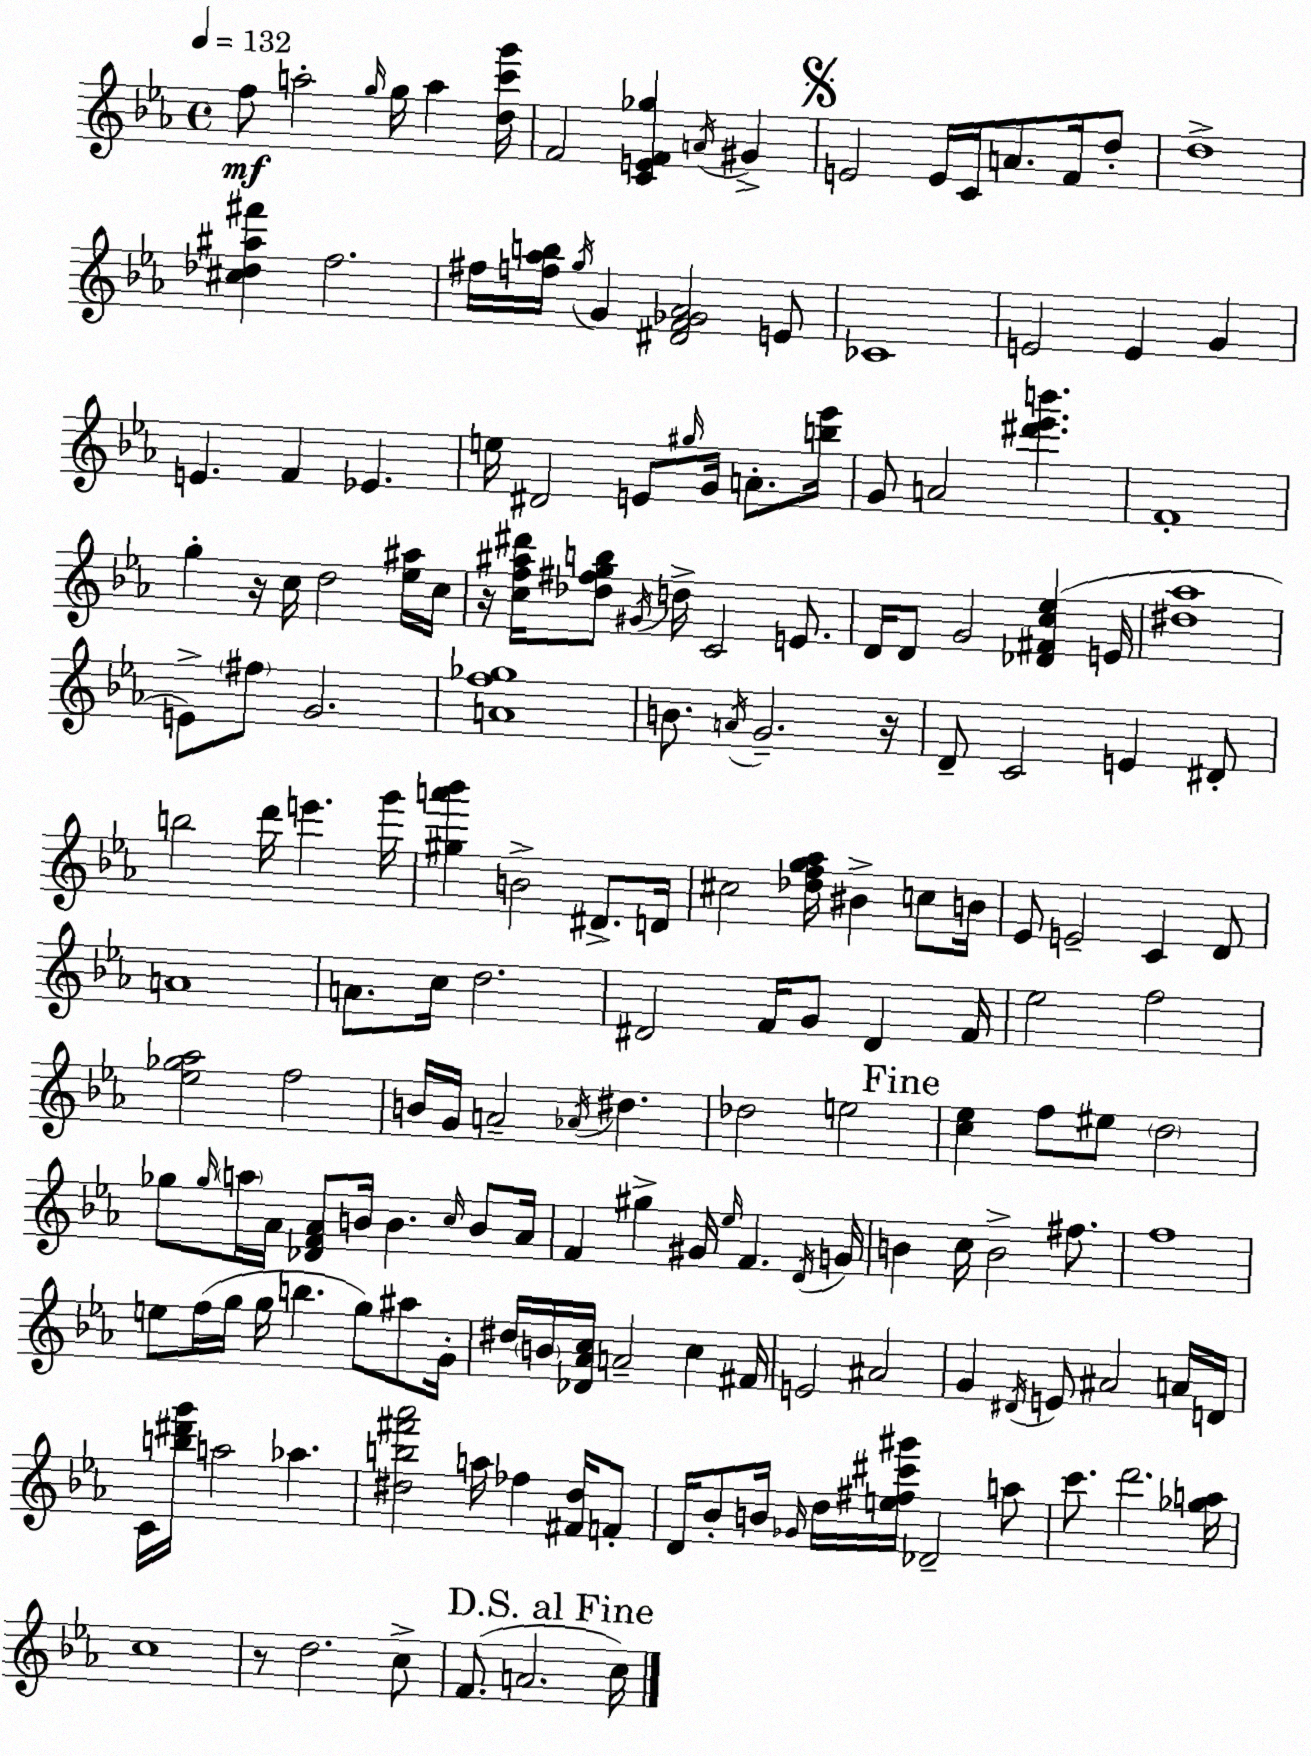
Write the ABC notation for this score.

X:1
T:
M:C
L:1/8
Q:1/4=132
K:Cm
!mf!f .=a4 {g/2} g/2 =a2 [dc'g']/2 | F4 [C=EF_g]2 {/=A/2} !accent!^G2 !segno!| =E4 =E/2 C/2 =A3/2 F/2 .d | !accent!d8 |
[^c_d^a^f']2 =f6 | ^f/2 [=fa=b]/2 {/g/2} G2 [^D=F_GA]4 =E | _C8 | =E4 =E2 G2 |
=E3 F2 _E3 | =e/2 ^D4 =E {^g/2} =G/2 .=A3/2 [=b_e']/2 | G =A4 [^d'e'=b']3 | .F8 |
.g2 z/2 c/2 d4 [e^a]/2 c/2 | z/2 [cf^a^d']/2 [_d^fg=b] {/^G/2} !accent!=d/2 C4 =E3/2 | D/2 D G4 ([_D^Fce]2 =E/2 | [^da]8 |
!accent!=E) ^f G6 | [=Af_g]8 | =B3/2 {/=A/2} !tenuto!G6 z/2 | !tenuto!D C4 =E2 .^D |
=b4 d'/2 =e'3 g'/2 | [^g=a'b']2 !accent!=B4 !accent!^D3/2 =D/2 | ^c4 [_dfga]/2 !accent!^B2 =c =B/2 | E !tenuto!=E4 C2 D |
=A8 | =A3/2 c/2 d6 | ^D4 F/2 G ^D2 F/2 | e4 f4 |
[e_ga]4 f4 | =B/2 G/2 !tenuto!=A4 {/_A/2} ^d3 | _d4 =e4 "^Fine"| [ce]2 f ^e d4 |
_g {_g/2} =a/2 _A/2 [_DF_A] =B/2 =B3 {c/2} =B _A/2 | F2 !accent!^g2 ^G/2 {e/2} F3 {/D/2} =G/2 | =B2 c/2 !accent!=B4 ^f3/2 | f8 |
=e (f/2 g/2 g/2 =b3 g) ^a .G/2 | ^d/2 =B/2 [_DAc]/2 !tenuto!=A4 c2 ^F/2 | =E4 ^A4 | G2 {/^D/2} =E ^A4 =A/2 =D/2 |
C/2 [=b^d'g']/2 =a4 _a3 | [^d=b^f'a']4 =a/2 _f2 [^F^d]/2 .=F | D/2 .B =B/2 {_G/2} d/2 [=e^f^c'^g']/2 !tenuto!_D4 =a | c'3/2 d'6 [_g=a]/2 |
c8 | z d6 !accent!c | (F3/2 =A6 c/2) "^D.S. al Fine"|]